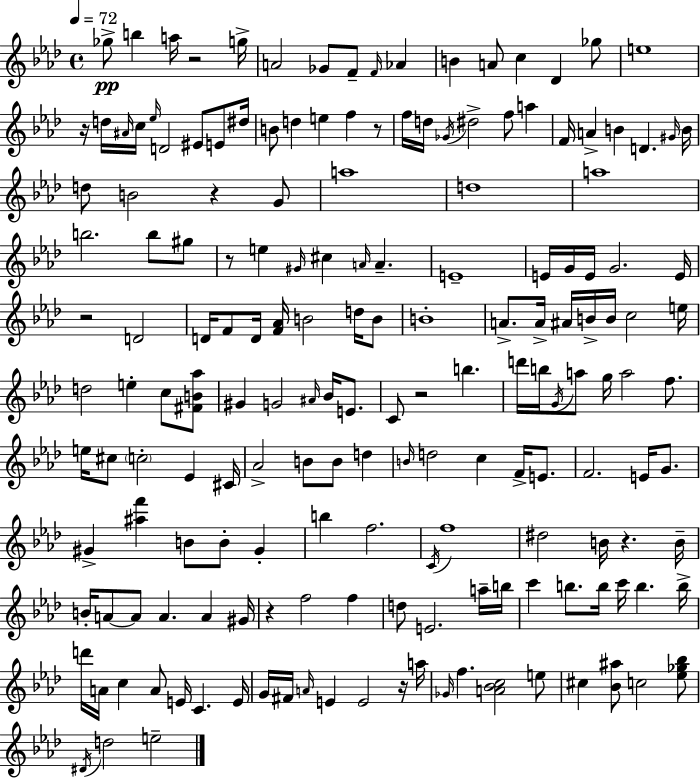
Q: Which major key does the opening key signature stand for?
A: Ab major